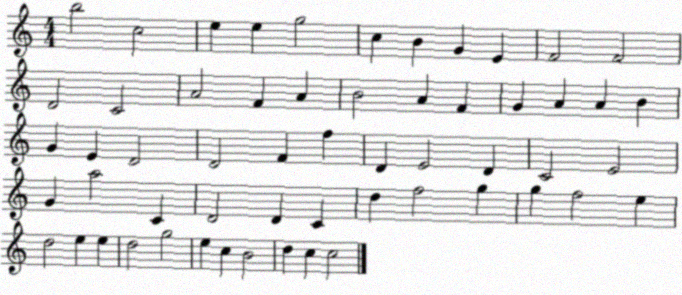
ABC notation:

X:1
T:
M:4/4
L:1/8
K:C
b4 c4 | e2 e2 g4 | c2 B2 G2 E2 | F4 F4 |
D4 C4 | A4 F2 A2 | B4 A2 F2 | G2 A2 A2 B2 |
G2 E2 D4 | D4 F2 f2 | D2 E4 D2 | C4 E4 |
G2 a4 C2 | D4 D2 C2 | d2 f4 g2 | g2 f4 e2 |
d4 e2 e2 | d4 g4 | e2 c2 B4 | d2 c2 c4 |]